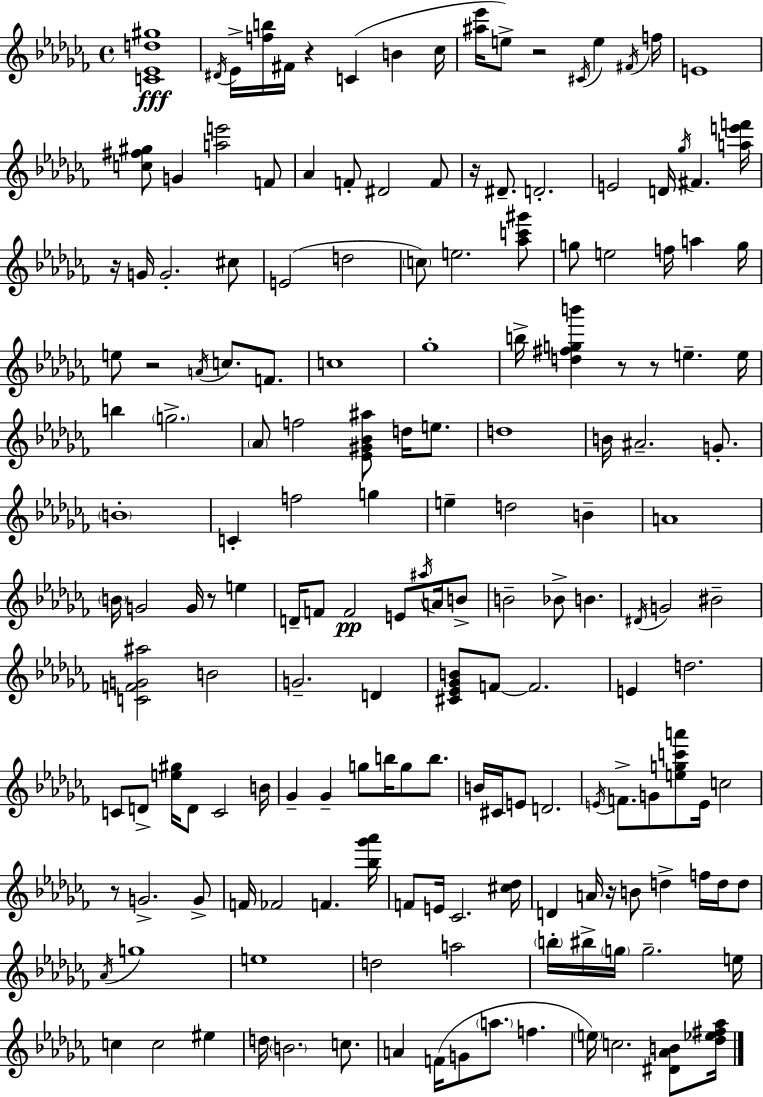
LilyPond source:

{
  \clef treble
  \time 4/4
  \defaultTimeSignature
  \key aes \minor
  <c' ees' d'' gis''>1\fff | \acciaccatura { dis'16 } ees'16-> <f'' b''>16 fis'16 r4 c'4( b'4 ces''16 | <ais'' ees'''>16 e''8->) r2 \acciaccatura { cis'16 } e''4 \acciaccatura { fis'16 } f''16 | e'1 | \break <c'' fis'' gis''>8 g'4 <a'' e'''>2 f'8 | aes'4 f'8-. dis'2 f'8 | r16 dis'8.-- d'2.-. | e'2 d'16 \acciaccatura { ges''16 } fis'4. <a'' e''' f'''>16 | \break r16 g'16 g'2.-. cis''8 | e'2( d''2 | \parenthesize c''8) e''2. <aes'' c''' gis'''>8 | g''8 e''2 f''16 a''4 g''16 | \break e''8 r2 \acciaccatura { a'16 } c''8. f'8. | c''1 | ges''1-. | b''16-> <d'' fis'' g'' b'''>4 r8 r8 e''4.-- e''16 | \break b''4 \parenthesize g''2.-> | \parenthesize aes'8 f''2 <ees' gis' bes' ais''>8 d''16 e''8. | d''1 | b'16 ais'2.-- g'8.-. | \break \parenthesize b'1-. | c'4-. f''2 g''4 | e''4-- d''2 b'4-- | a'1 | \break \parenthesize b'16 g'2 g'16 r8 e''4 | d'16-- f'8 f'2\pp e'8 \acciaccatura { ais''16 } a'16 b'8-> | b'2-- bes'8-> b'4. | \acciaccatura { dis'16 } g'2 bis'2-- | \break <c' f' g' ais''>2 b'2 | g'2.-- d'4 | <cis' ees' ges' b'>8 f'8~ f'2. | e'4 d''2. | \break c'8 d'8-> <e'' gis''>16 d'8 c'2 b'16 | ges'4-- ges'4-- g''8 b''16 g''8 b''8. | b'16 cis'16 e'8 d'2. | \acciaccatura { e'16 } f'8.-> g'8 <e'' g'' c''' a'''>8 e'16 c''2 | \break r8 g'2.-> g'8-> | f'16 fes'2 f'4. <bes'' ges''' aes'''>16 | f'8 e'16 ces'2. <cis'' des''>16 | d'4 a'16 r16 b'8 d''4-> f''16 d''16 d''8 | \break \acciaccatura { aes'16 } g''1 | e''1 | d''2 a''2 | \parenthesize b''16-. bis''16-> \parenthesize g''16 g''2.-- e''16 | \break c''4 c''2 eis''4 | d''16 \parenthesize b'2. c''8. | a'4 f'16( g'8 \parenthesize a''8. f''4. | \parenthesize e''16) c''2. <dis' aes' b'>8 <des'' ees'' fis'' aes''>16 | \break \bar "|."
}